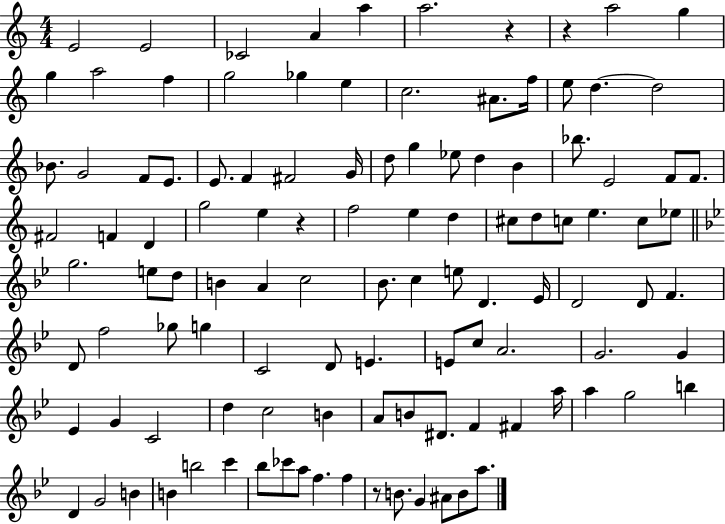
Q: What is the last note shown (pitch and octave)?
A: A5